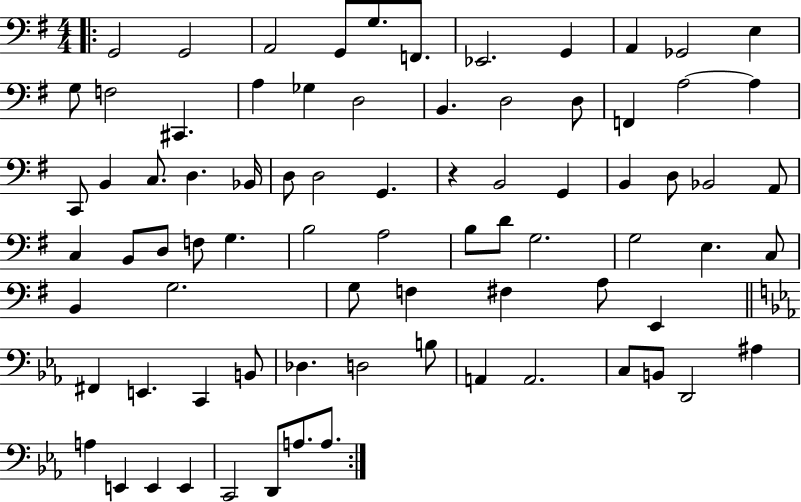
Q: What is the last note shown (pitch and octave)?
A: A3